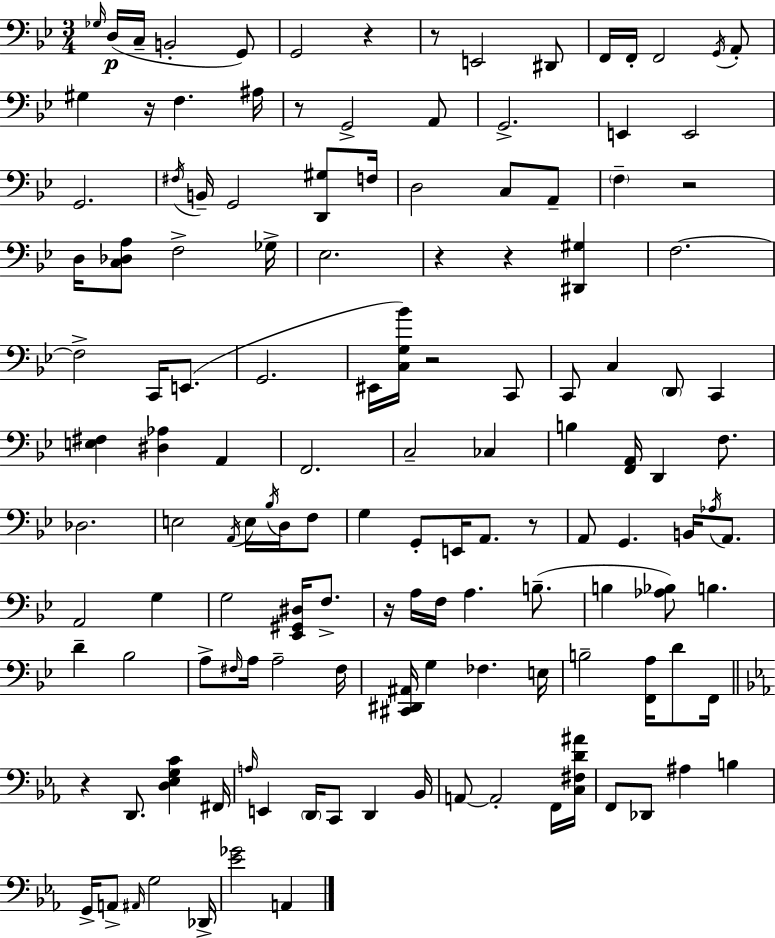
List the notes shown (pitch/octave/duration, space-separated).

{Gb3/s} D3/s C3/s B2/h G2/e G2/h R/q R/e E2/h D#2/e F2/s F2/s F2/h {G2/s} A2/e G#3/q R/s F3/q. A#3/s R/e G2/h A2/e G2/h. E2/q E2/h G2/h. {F#3/s} B2/s G2/h [D2,G#3]/e F3/s D3/h C3/e A2/e F3/q R/h D3/s [C3,Db3,A3]/e F3/h Gb3/s Eb3/h. R/q R/q [D#2,G#3]/q F3/h. F3/h C2/s E2/e. G2/h. E#2/s [C3,G3,Bb4]/s R/h C2/e C2/e C3/q D2/e C2/q [E3,F#3]/q [D#3,Ab3]/q A2/q F2/h. C3/h Cb3/q B3/q [F2,A2]/s D2/q F3/e. Db3/h. E3/h {A2/s} E3/s {Bb3/s} D3/s F3/e G3/q G2/e E2/s A2/e. R/e A2/e G2/q. B2/s {Ab3/s} A2/e. A2/h G3/q G3/h [Eb2,G#2,D#3]/s F3/e. R/s A3/s F3/s A3/q. B3/e. B3/q [Ab3,Bb3]/e B3/q. D4/q Bb3/h A3/e {F#3/s} A3/s A3/h F#3/s [C#2,D#2,A#2]/s G3/q Fb3/q. E3/s B3/h [F2,A3]/s D4/e F2/s R/q D2/e. [D3,Eb3,G3,C4]/q F#2/s {A3/s} E2/q D2/s C2/e D2/q Bb2/s A2/e A2/h F2/s [C3,F#3,D4,A#4]/s F2/e Db2/e A#3/q B3/q G2/s A2/e {A#2/s} G3/h Db2/s [Eb4,Gb4]/h A2/q